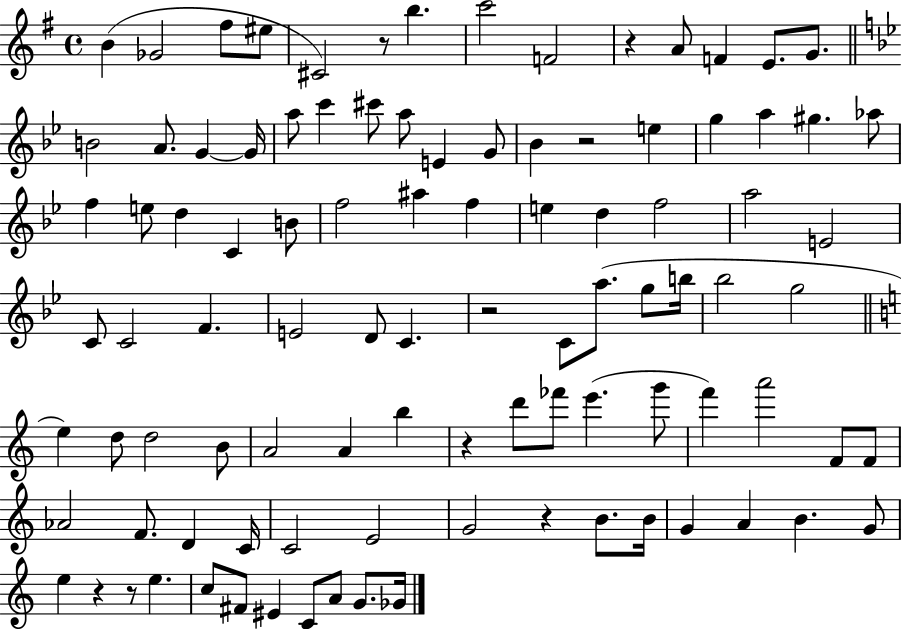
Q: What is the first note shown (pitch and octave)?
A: B4